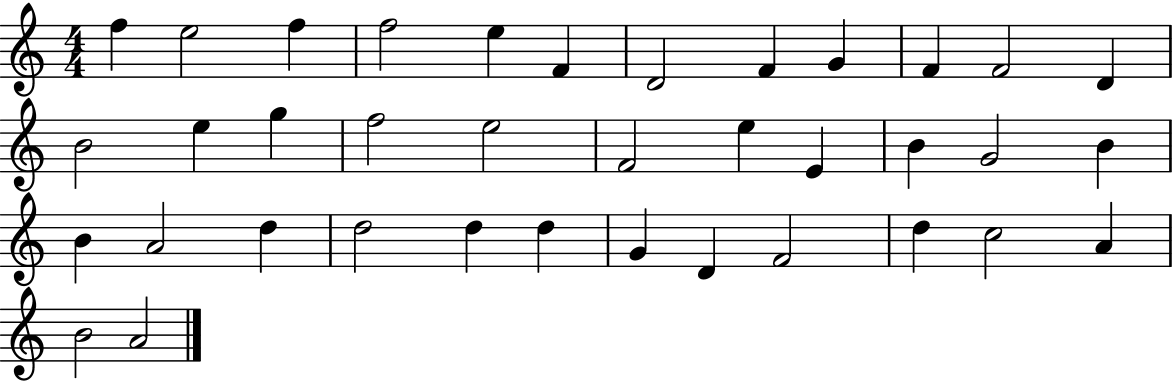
X:1
T:
M:4/4
L:1/8
K:C
f2 e4 f2 | f4 e2 F2 | D4 F2 G2 | F2 F4 D2 |
B4 e2 g2 | f4 e4 | F4 e2 E2 | B2 G4 B2 |
B2 A4 d2 | d4 d2 d2 | G2 D2 F4 | d2 c4 A2 |
B4 A4 |]